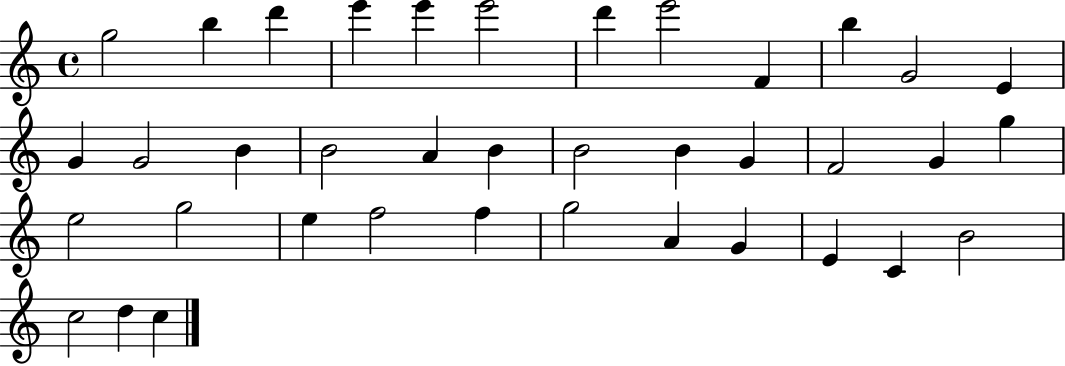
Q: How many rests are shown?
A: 0